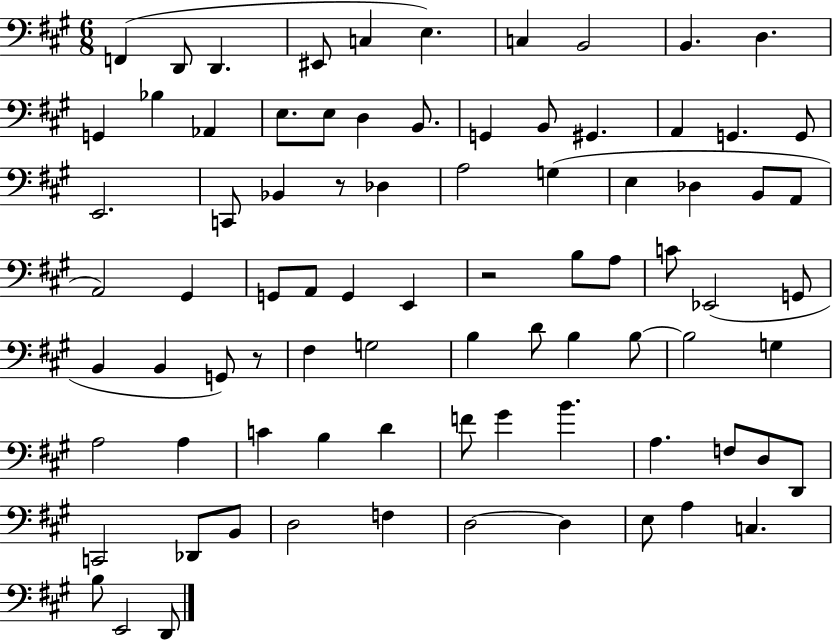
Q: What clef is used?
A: bass